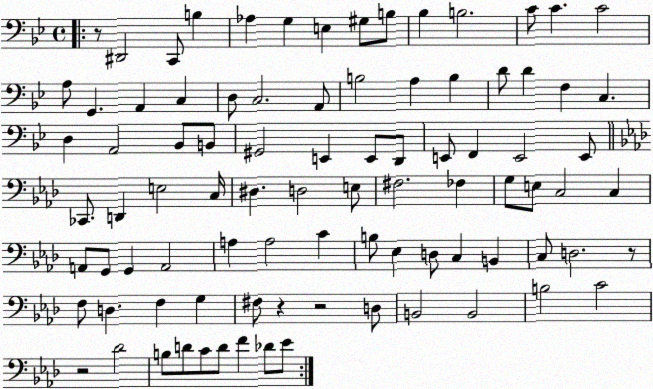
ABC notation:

X:1
T:
M:C
L:1/8
K:Bb clef=bass
|: z ^D,,4 C,, =B,2 | _A,2 G,2 =E,2 ^G, =B, | B,2 =B,6 | C C3 C4 |
A, G,,3 A,,2 C,2 | D, C,6 A,, | =B,4 A,2 =B,2 | D D2 F,2 C,3 |
D,2 A,,4 B,, =B,, | ^G,,4 =E,,2 =E,, D,, | =E,, F,,2 =E,,4 =E,, ||
K:Ab clef=bass
_C,,3/2 =D,,2 =E,4 =C,/2 | ^D,3 =D,4 =E, | ^F,6 _F,2 | G, =E, C,4 C,2 |
=A,, G,, G,,2 =A,,4 | =A,2 =A,4 C2 | =B, E,2 =D, C,2 =B,,2 | C, =D,6 z |
F, =D,3 F,2 G,2 | ^F, z2 z4 =D, | =B,,4 =B,,4 | =B,4 C4 |
z4 D4 | =B, =D C =D F2 _D E :|